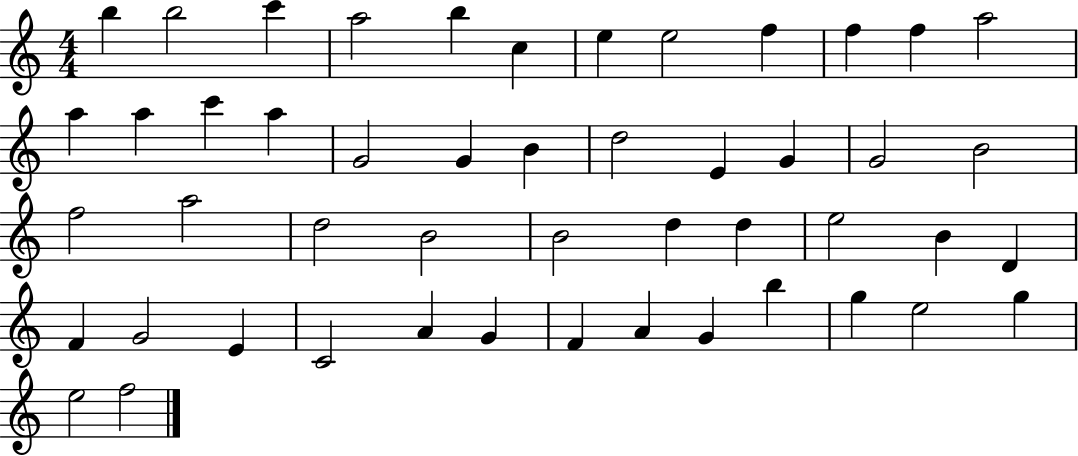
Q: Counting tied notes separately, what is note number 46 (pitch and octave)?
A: E5